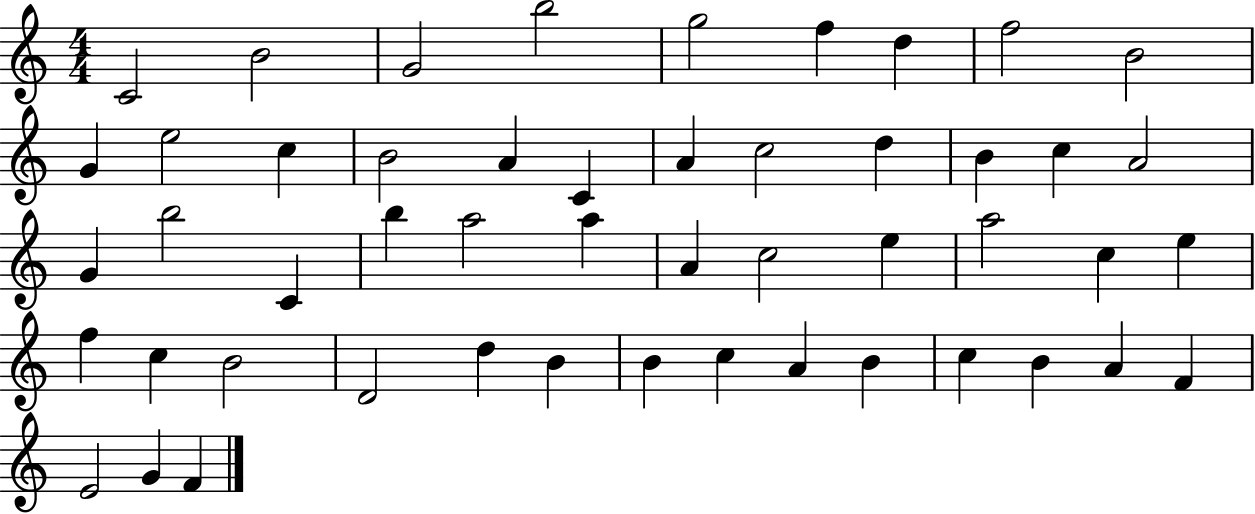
{
  \clef treble
  \numericTimeSignature
  \time 4/4
  \key c \major
  c'2 b'2 | g'2 b''2 | g''2 f''4 d''4 | f''2 b'2 | \break g'4 e''2 c''4 | b'2 a'4 c'4 | a'4 c''2 d''4 | b'4 c''4 a'2 | \break g'4 b''2 c'4 | b''4 a''2 a''4 | a'4 c''2 e''4 | a''2 c''4 e''4 | \break f''4 c''4 b'2 | d'2 d''4 b'4 | b'4 c''4 a'4 b'4 | c''4 b'4 a'4 f'4 | \break e'2 g'4 f'4 | \bar "|."
}